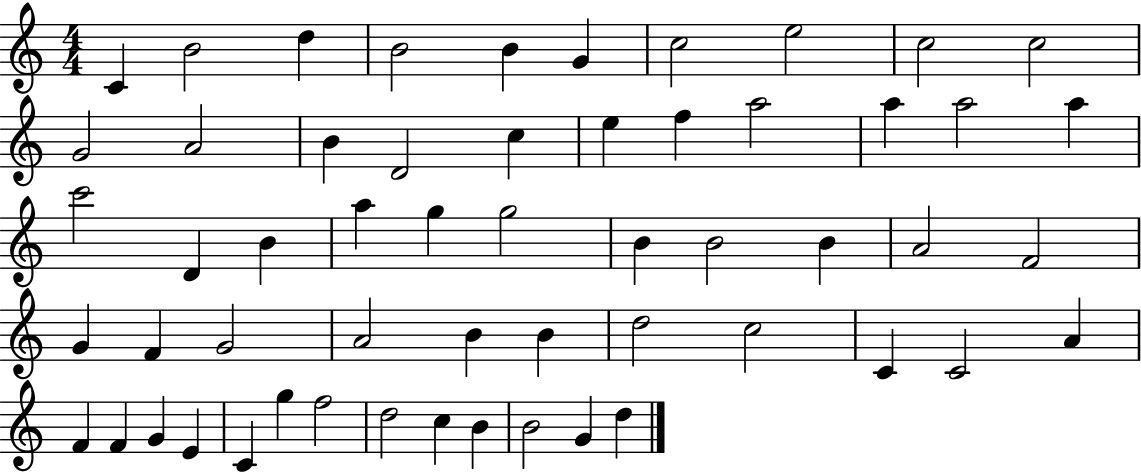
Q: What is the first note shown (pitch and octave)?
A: C4